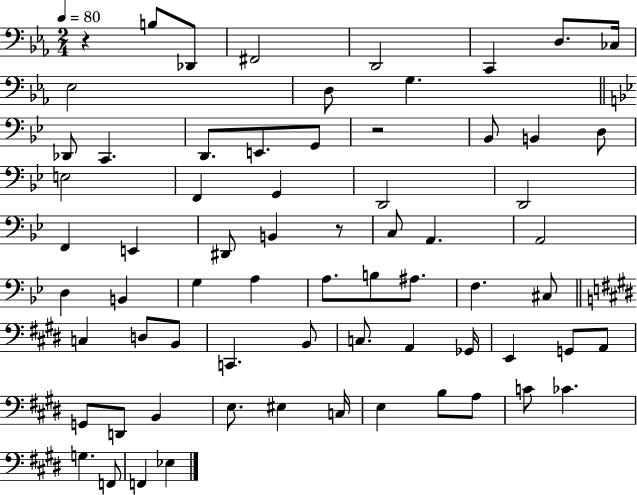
{
  \clef bass
  \numericTimeSignature
  \time 2/4
  \key ees \major
  \tempo 4 = 80
  r4 b8 des,8 | fis,2 | d,2 | c,4 d8. ces16 | \break ees2 | d8 g4. | \bar "||" \break \key bes \major des,8 c,4. | d,8. e,8. g,8 | r2 | bes,8 b,4 d8 | \break e2 | f,4 g,4 | d,2 | d,2 | \break f,4 e,4 | dis,8 b,4 r8 | c8 a,4. | a,2 | \break d4 b,4 | g4 a4 | a8. b8 ais8. | f4. cis8 | \break \bar "||" \break \key e \major c4 d8 b,8 | c,4. b,8 | c8. a,4 ges,16 | e,4 g,8 a,8 | \break g,8 d,8 b,4 | e8. eis4 c16 | e4 b8 a8 | c'8 ces'4. | \break g4. f,8 | f,4 ees4 | \bar "|."
}